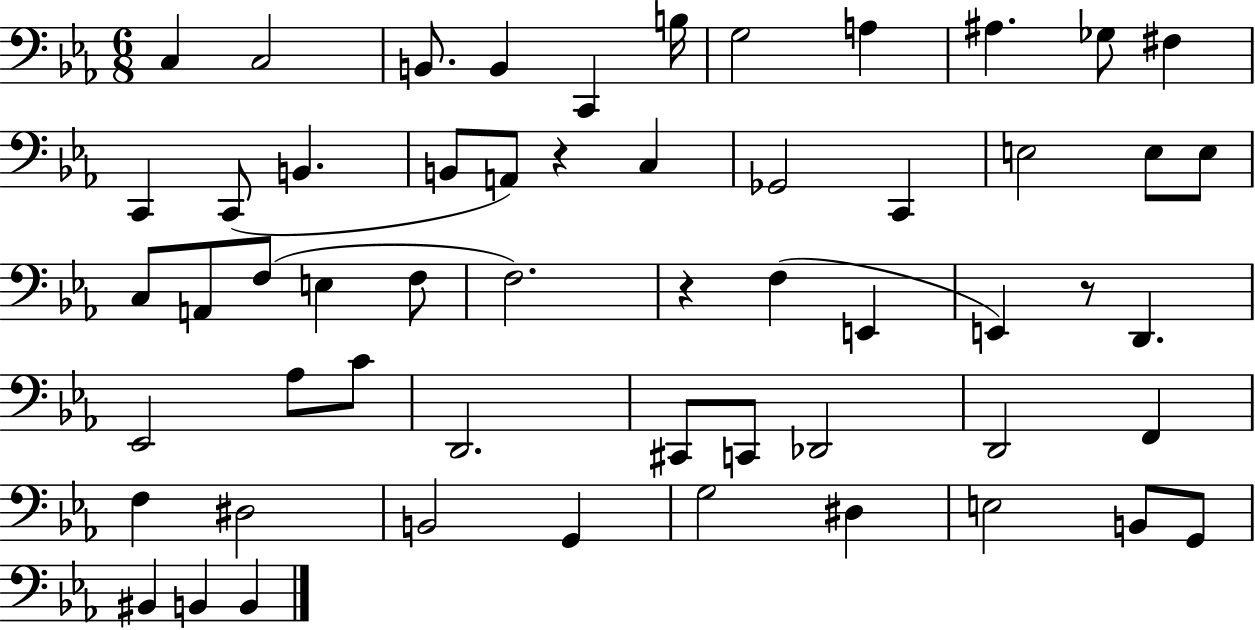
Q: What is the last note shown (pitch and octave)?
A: B2